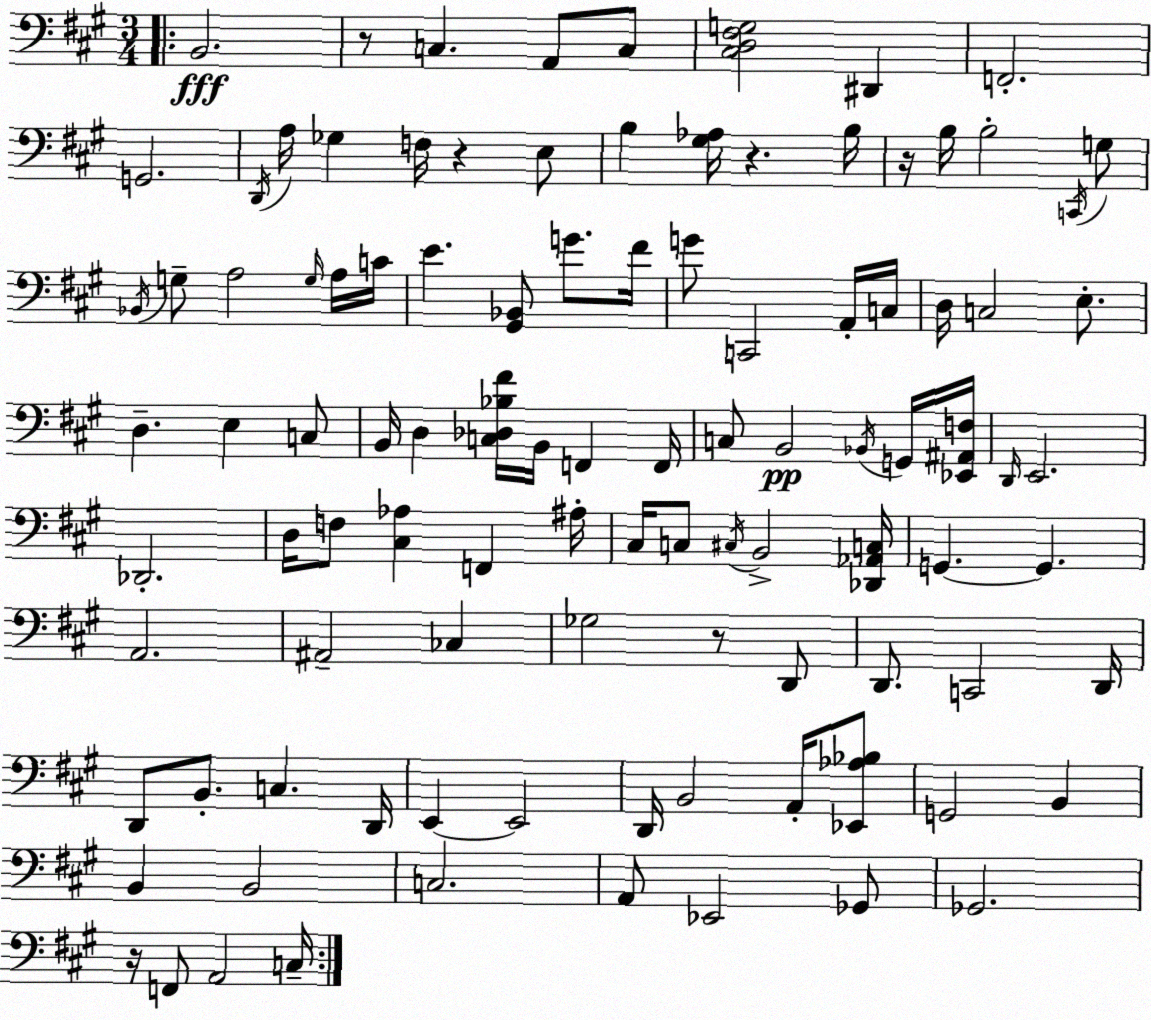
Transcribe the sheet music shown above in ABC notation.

X:1
T:
M:3/4
L:1/8
K:A clef=bass
|: !fff!B,,6 | z =C,3 A,, =C, | [C,D,F,=G,]4 ^D,,2 | .=F,,6 |
=G,,6 | {/D,,/2} A,/2 _G,2 =F,/2 z2 E, | B,2 [G,_A,]/2 z3 B,/2 | z/2 B,/2 .B,4 {/=C,,/2} =G, |
{/_B,,/2} !tenuto!=G, A,4 {=G,/2} A,/2 =C/2 | E3 [G,,_B,,] =G3/2 F/2 | =G =C,,4 .A,,/2 =C,/2 | D,/2 =C,4 .E,3/2 |
!tenuto!D,3 E,2 =C, | B,,/2 D,2 [=C,_D,_B,F]/2 =B,,/2 =F,,2 =F,,/2 | =C, !pp!B,,4 {/_B,,/2} =G,,/2 [_E,,^A,,=F,]/2 | {D,,/2} E,,6 |
._D,,6 | D,/2 =F, [C,_A,]2 =F,,2 .^A,/2 | C,/2 =C, {/^C,/2} !accent!B,,4 [_D,,_A,,=C,]/2 | =G,,3- =G,,3 |
A,,6 | !tenuto!^A,,4 _C,2 | _G,4 z D,, | D,,3/2 =C,,4 D,,/2 |
D,, .B,,3/2 =C,3 D,,/2 | E,,2- E,,4 | D,,/2 B,,4 .A,,/2 [_E,,_A,_B,] | =G,,4 B,,2 |
B,,2 B,,4 | =C,6 | A,, _E,,4 _G,, | _G,,6 |
z/2 =F,, A,,4 !tenuto!=C,/2 :|